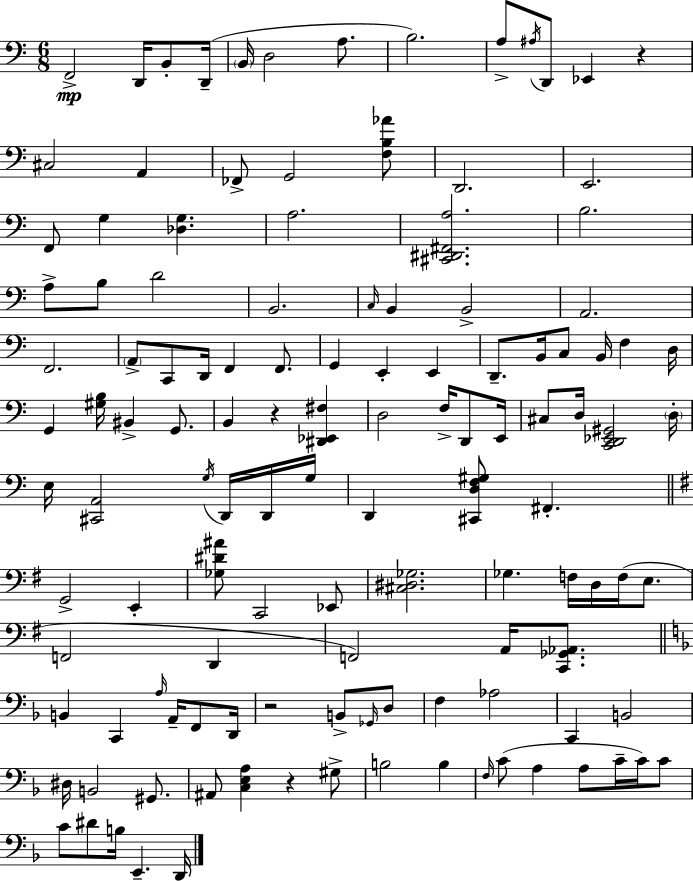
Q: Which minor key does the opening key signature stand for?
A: A minor